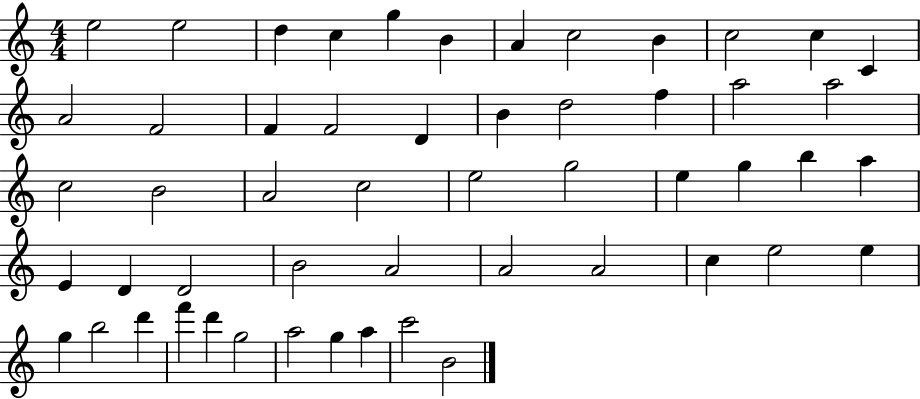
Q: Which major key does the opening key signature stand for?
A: C major